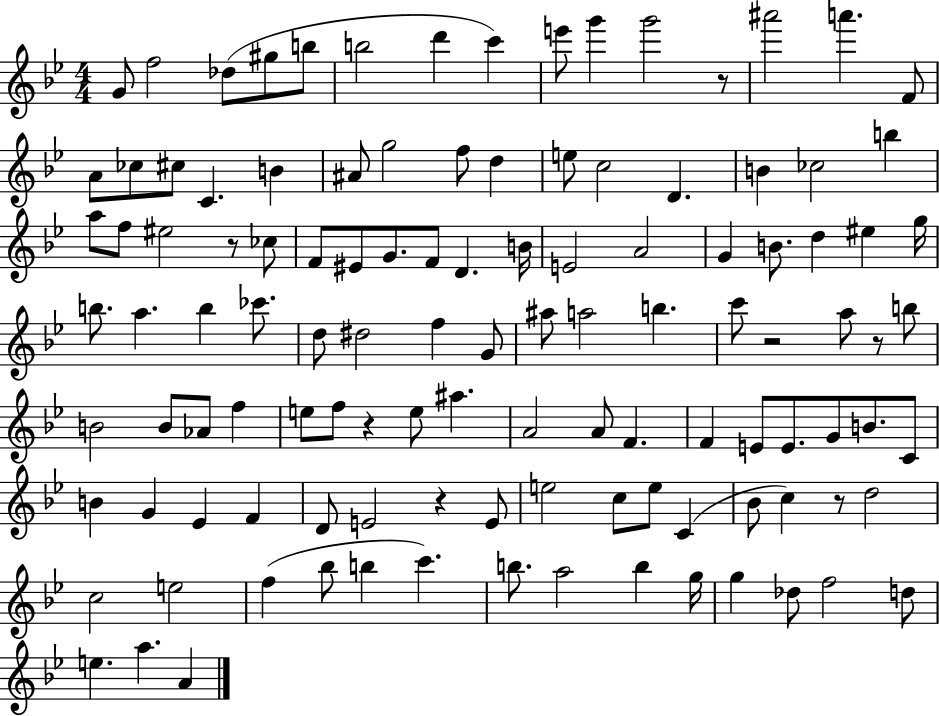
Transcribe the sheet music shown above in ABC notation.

X:1
T:
M:4/4
L:1/8
K:Bb
G f4 (_d ^g =b | =b4 d'2 c'2) | =e' g'2 g'4 z | ^a'4 =a'3 F |
A _c ^c =C3 =B2 | ^A g4 f d2 | =e c4 D3 | =B2 _c4 =b2 |
a f ^e4 z _c | F ^E G3/2 F D3 =B/2 | =E4 A4 | G2 =B3/2 d2 ^e2 g/2 |
=b3/2 a3 =b2 _c'3/2 | d ^d4 f2 G | ^a =a4 =b3 | c' z4 a z =b |
=B4 =B _A f2 | =e f z2 =e ^a3 | A4 A F3 | F2 =E =E3/2 G =B3/2 C |
=B2 G2 E2 F2 | D =E4 z2 =E | =e4 c =e (C2 | B c2) z d4 |
c4 =e4 | (f2 b =b2 c'3) | =b3/2 a4 =b2 g/2 | g2 _d f4 =d |
=e3 a3 A2 |]